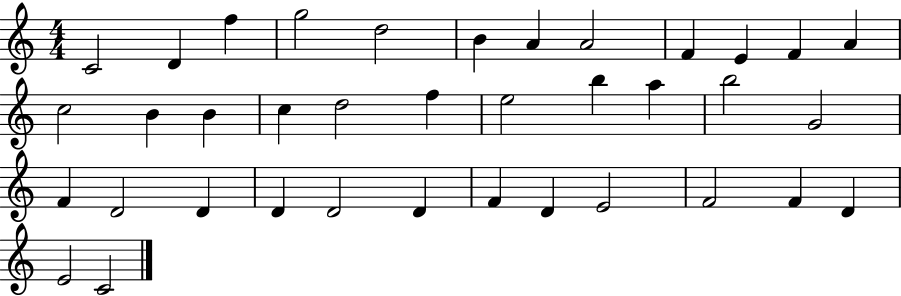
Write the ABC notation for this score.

X:1
T:
M:4/4
L:1/8
K:C
C4 D2 f2 | g4 d4 | B2 A2 A4 | F2 E2 F2 A2 |
c4 B2 B2 | c2 d4 f2 | e4 b2 a2 | b4 G4 |
F2 D4 D2 | D2 D4 D2 | F2 D2 E4 | F4 F2 D2 |
E4 C4 |]